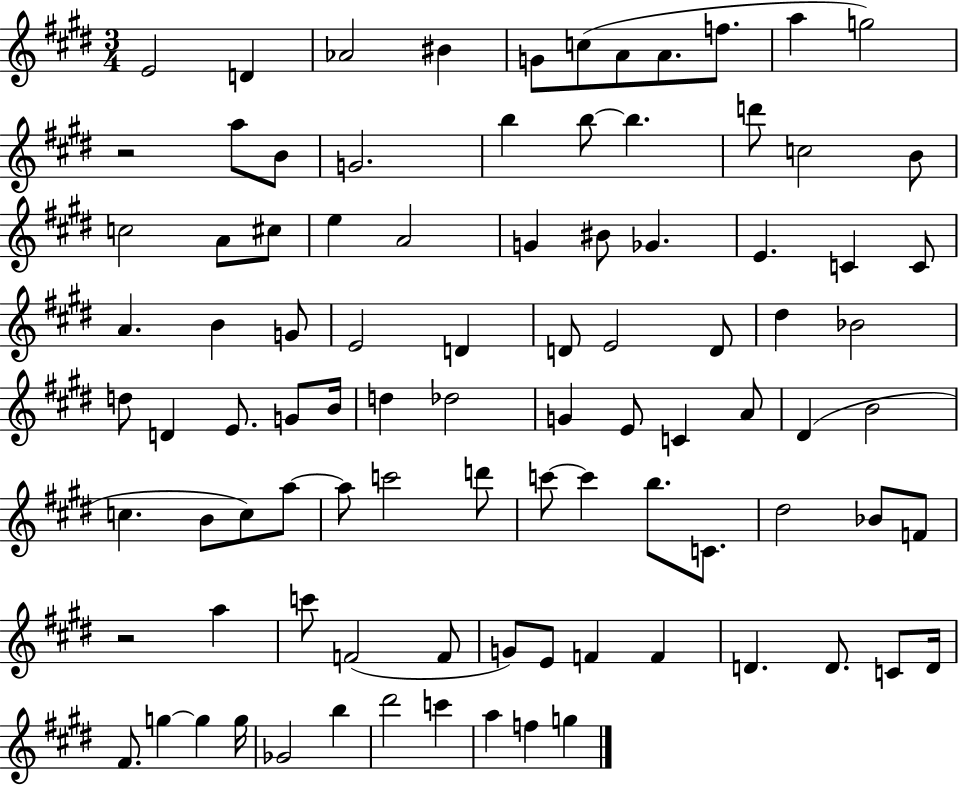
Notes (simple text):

E4/h D4/q Ab4/h B#4/q G4/e C5/e A4/e A4/e. F5/e. A5/q G5/h R/h A5/e B4/e G4/h. B5/q B5/e B5/q. D6/e C5/h B4/e C5/h A4/e C#5/e E5/q A4/h G4/q B#4/e Gb4/q. E4/q. C4/q C4/e A4/q. B4/q G4/e E4/h D4/q D4/e E4/h D4/e D#5/q Bb4/h D5/e D4/q E4/e. G4/e B4/s D5/q Db5/h G4/q E4/e C4/q A4/e D#4/q B4/h C5/q. B4/e C5/e A5/e A5/e C6/h D6/e C6/e C6/q B5/e. C4/e. D#5/h Bb4/e F4/e R/h A5/q C6/e F4/h F4/e G4/e E4/e F4/q F4/q D4/q. D4/e. C4/e D4/s F#4/e. G5/q G5/q G5/s Gb4/h B5/q D#6/h C6/q A5/q F5/q G5/q